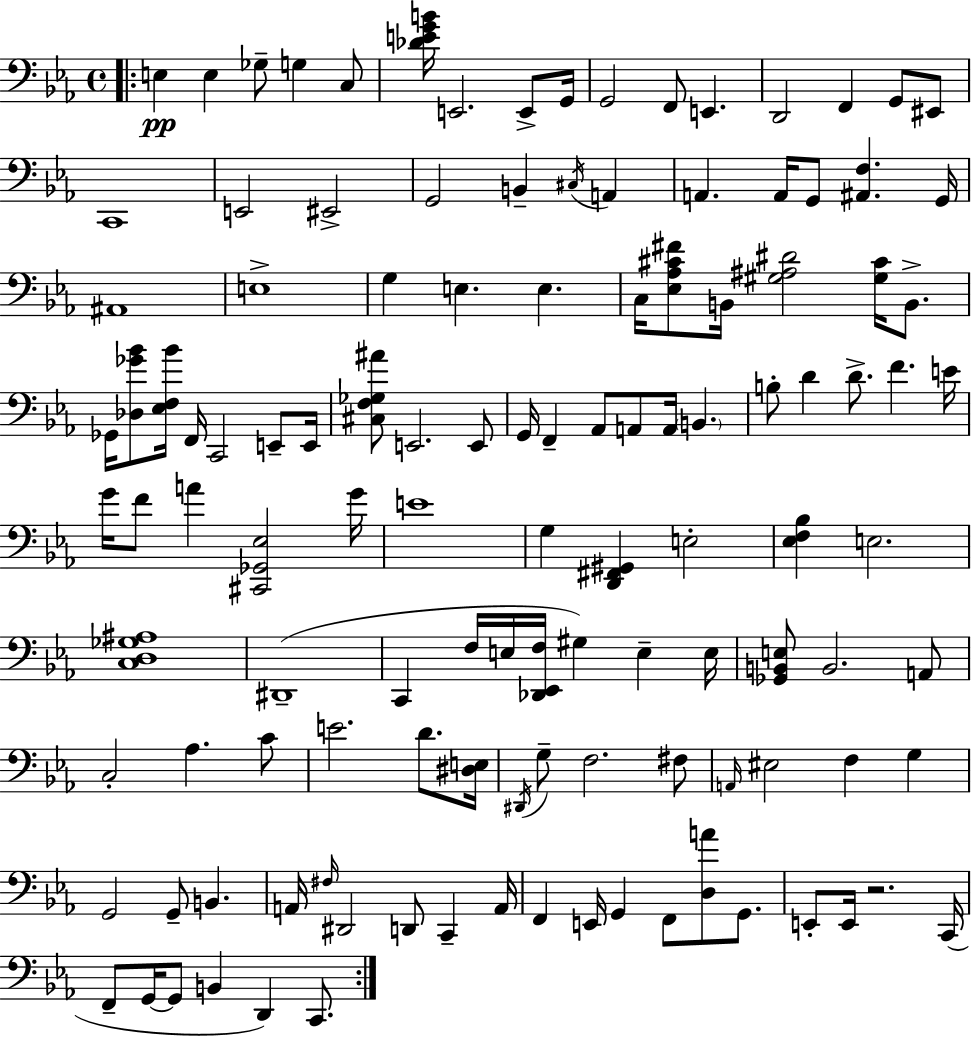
{
  \clef bass
  \time 4/4
  \defaultTimeSignature
  \key c \minor
  \repeat volta 2 { \bar ".|:" e4\pp e4 ges8-- g4 c8 | <des' e' g' b'>16 e,2. e,8-> g,16 | g,2 f,8 e,4. | d,2 f,4 g,8 eis,8 | \break c,1 | e,2 eis,2-> | g,2 b,4-- \acciaccatura { cis16 } a,4 | a,4. a,16 g,8 <ais, f>4. g,16 | \break ais,1 | e1-> | g4 e4. e4. | c16 <ees aes cis' fis'>8 b,16 <gis ais dis'>2 <gis cis'>16 b,8.-> | \break ges,16 <des ges' bes'>8 <ees f bes'>16 f,16 c,2 e,8-- e,16 | <cis f ges ais'>8 e,2. e,8 | g,16 f,4-- aes,8 a,8 a,16 \parenthesize b,4. | b8-. d'4 d'8.-> f'4. e'16 | \break g'16 f'8 a'4 <cis, ges, ees>2 g'16 | e'1 | g4 <d, fis, gis,>4 e2-. | <ees f bes>4 e2. | \break <c d ges ais>1 | dis,1--( | c,4 f16 e16 <des, ees, f>16 gis4) e4-- e16 | <ges, b, e>8 b,2. a,8 | \break c2-. aes4. c'8 | e'2. d'8. <dis e>16 | \acciaccatura { dis,16 } g8-- f2. fis8 | \grace { a,16 } eis2 f4 g4 | \break g,2 g,8-- b,4. | a,16 \grace { fis16 } dis,2 d,8 c,4-- a,16 | f,4 e,16 g,4 f,8 <d a'>8 g,8. | e,8-. e,16 r2. c,16( | \break f,8-- g,16~ g,8 b,4 d,4) c,8. | }
}